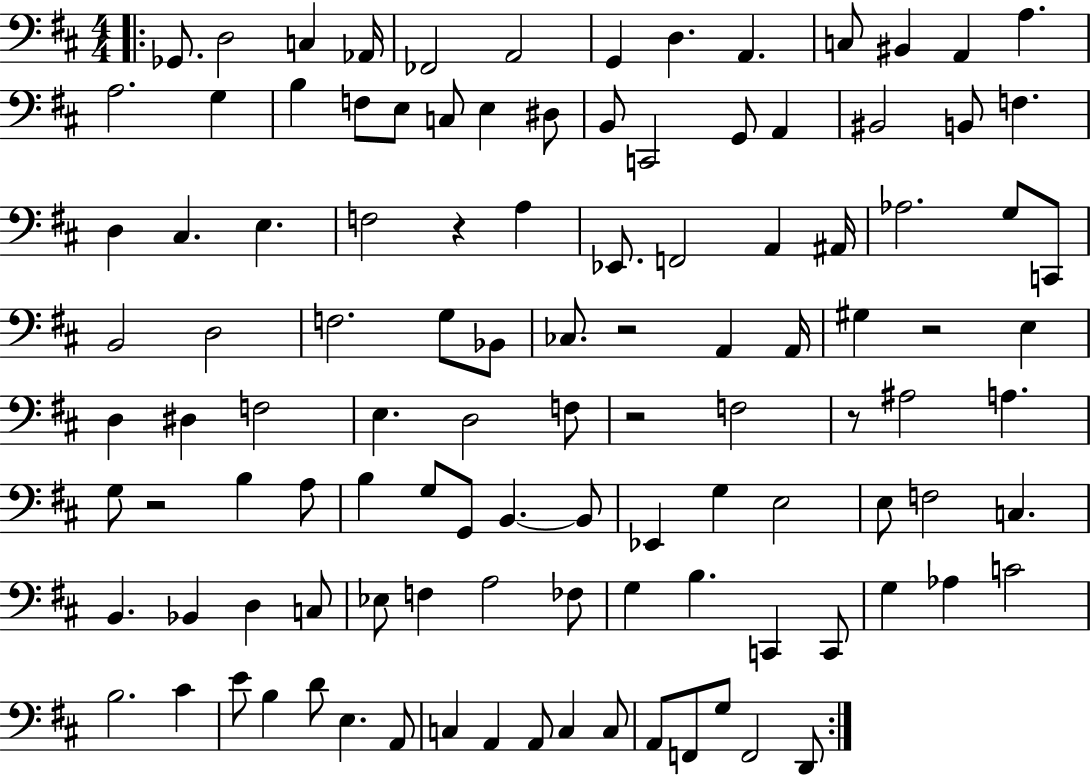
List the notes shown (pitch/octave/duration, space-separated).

Gb2/e. D3/h C3/q Ab2/s Fb2/h A2/h G2/q D3/q. A2/q. C3/e B#2/q A2/q A3/q. A3/h. G3/q B3/q F3/e E3/e C3/e E3/q D#3/e B2/e C2/h G2/e A2/q B#2/h B2/e F3/q. D3/q C#3/q. E3/q. F3/h R/q A3/q Eb2/e. F2/h A2/q A#2/s Ab3/h. G3/e C2/e B2/h D3/h F3/h. G3/e Bb2/e Cb3/e. R/h A2/q A2/s G#3/q R/h E3/q D3/q D#3/q F3/h E3/q. D3/h F3/e R/h F3/h R/e A#3/h A3/q. G3/e R/h B3/q A3/e B3/q G3/e G2/e B2/q. B2/e Eb2/q G3/q E3/h E3/e F3/h C3/q. B2/q. Bb2/q D3/q C3/e Eb3/e F3/q A3/h Fb3/e G3/q B3/q. C2/q C2/e G3/q Ab3/q C4/h B3/h. C#4/q E4/e B3/q D4/e E3/q. A2/e C3/q A2/q A2/e C3/q C3/e A2/e F2/e G3/e F2/h D2/e